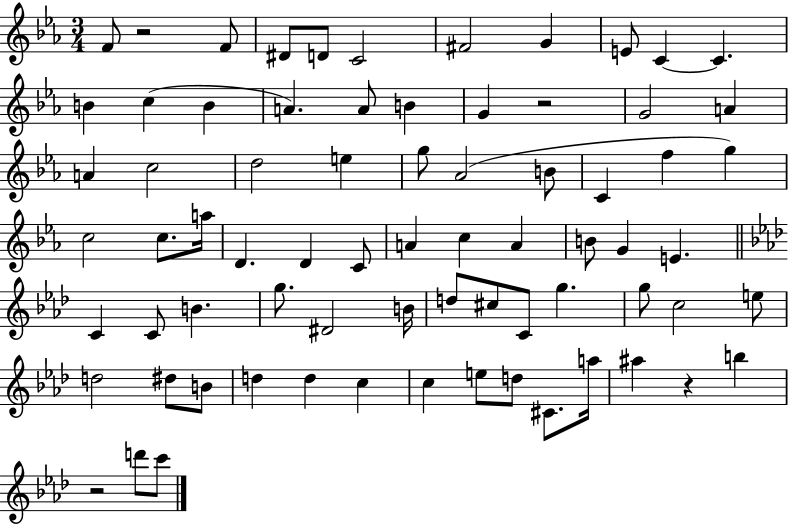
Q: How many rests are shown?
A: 4